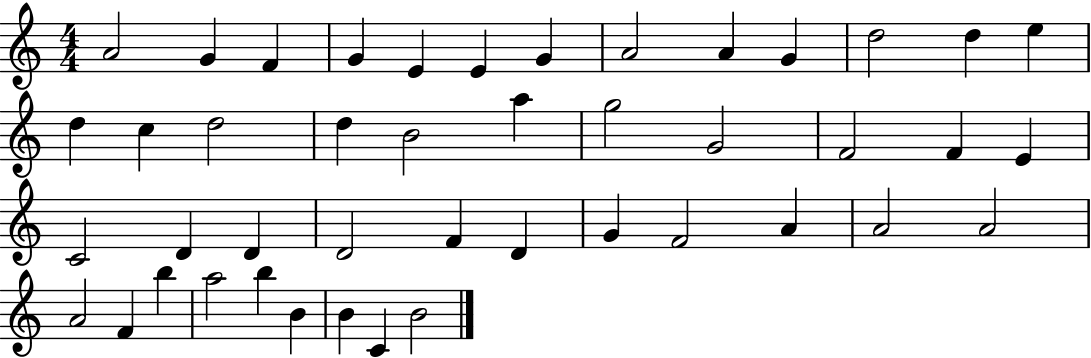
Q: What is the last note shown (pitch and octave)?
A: B4